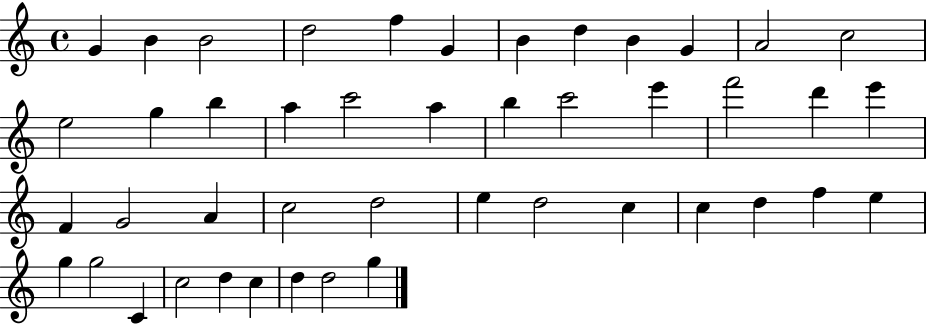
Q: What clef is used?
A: treble